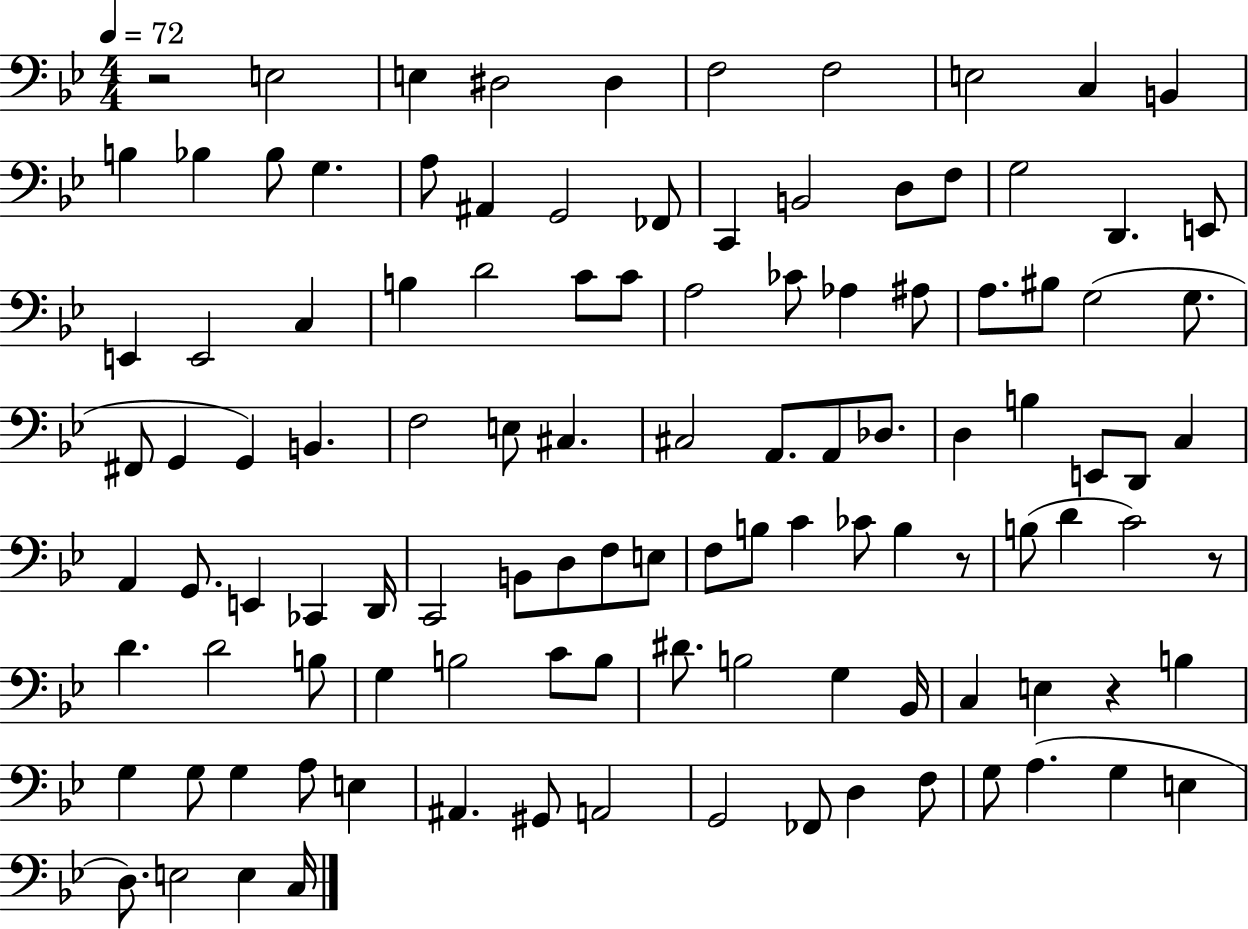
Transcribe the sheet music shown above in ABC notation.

X:1
T:
M:4/4
L:1/8
Q:1/4=72
K:Bb clef=bass
z4 =E,4 | =E,2 ^D,4 ^D,2 | F,4 F,4 | =E,4 C,2 =B,,2 |
=B,2 _B,2 _B, G,3 | A, ^A,,2 G,,4 _F,, | C,,2 =B,,4 D, F, | G,4 D,,3 =E,, |
=E,,2 =E,,4 C,2 | =B,2 D4 C C | A,4 _C _A,2 ^A, | A,3/2 ^B, (G,4 G,3/2 |
^F,, G,,2 G,,2) =B,,3 | F,4 =E, ^C,3 | ^C,4 A,,3/2 A,, _D,3/2 | D,2 =B,2 =E,, D,, C,2 |
A,,2 G,,3/2 =E,,2 _C,,2 D,,/2 | C,,4 =B,, D, F, =E, | F, =B, C2 _C =B,2 z | (=B, D2 C4) z |
D3 D4 =B, | G,2 =B,4 C =B, | ^D3/2 =B,4 G,2 _B,,/2 | C,2 =E,2 z2 =B,2 |
G,2 G, G,2 A, =E,2 | ^A,,3 ^G,, =A,,4 | G,,4 _F,, D,2 =F, | G, (A,3 G,2 =E,2 |
D,3/2) =E,4 =E,2 C,/2 |]